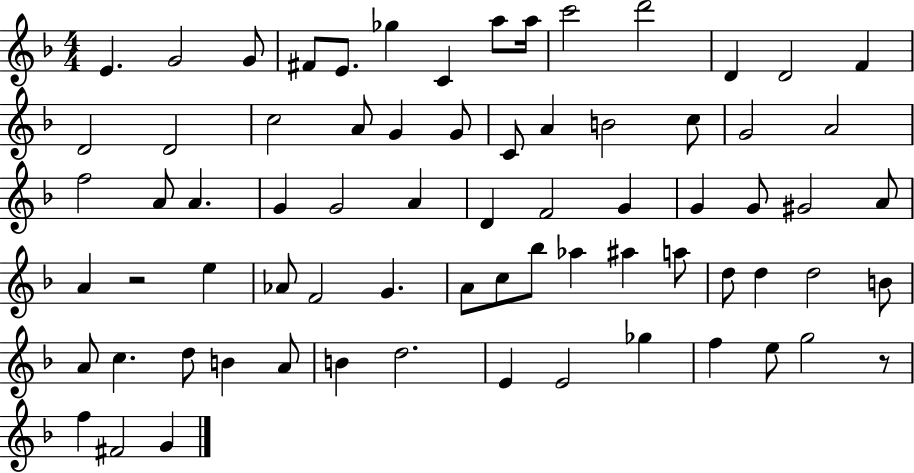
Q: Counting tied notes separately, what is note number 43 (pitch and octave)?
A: F4